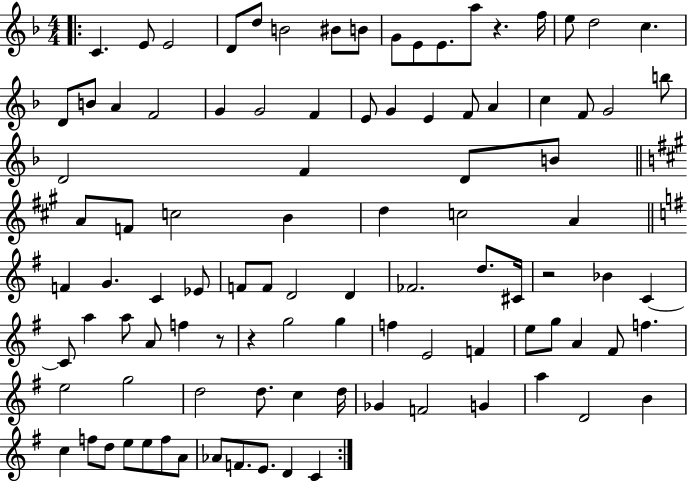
C4/q. E4/e E4/h D4/e D5/e B4/h B#4/e B4/e G4/e E4/e E4/e. A5/e R/q. F5/s E5/e D5/h C5/q. D4/e B4/e A4/q F4/h G4/q G4/h F4/q E4/e G4/q E4/q F4/e A4/q C5/q F4/e G4/h B5/e D4/h F4/q D4/e B4/e A4/e F4/e C5/h B4/q D5/q C5/h A4/q F4/q G4/q. C4/q Eb4/e F4/e F4/e D4/h D4/q Fb4/h. D5/e. C#4/s R/h Bb4/q C4/q C4/e A5/q A5/e A4/e F5/q R/e R/q G5/h G5/q F5/q E4/h F4/q E5/e G5/e A4/q F#4/e F5/q. E5/h G5/h D5/h D5/e. C5/q D5/s Gb4/q F4/h G4/q A5/q D4/h B4/q C5/q F5/e D5/e E5/e E5/e F5/e A4/e Ab4/e F4/e. E4/e. D4/q C4/q